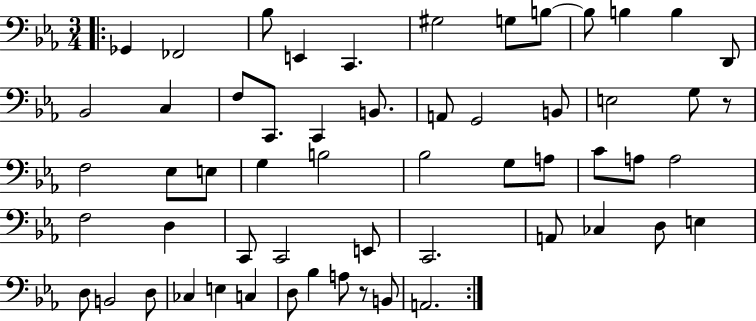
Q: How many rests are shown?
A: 2